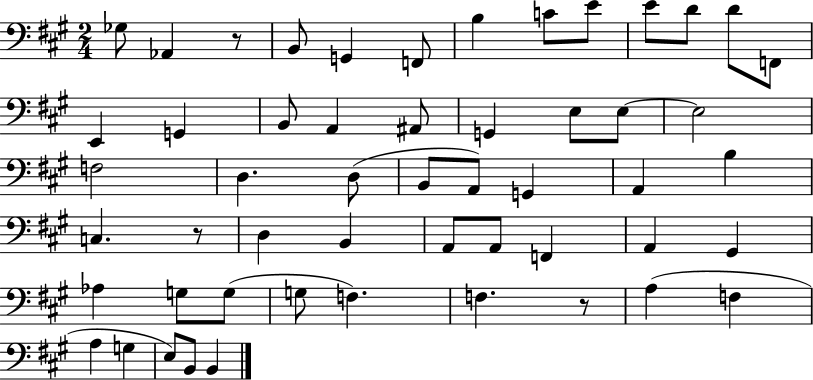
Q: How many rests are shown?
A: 3